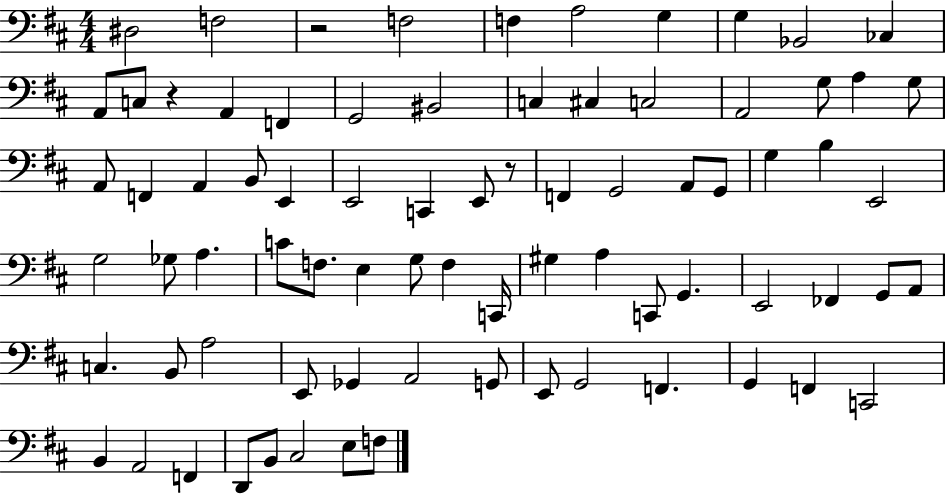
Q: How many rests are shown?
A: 3